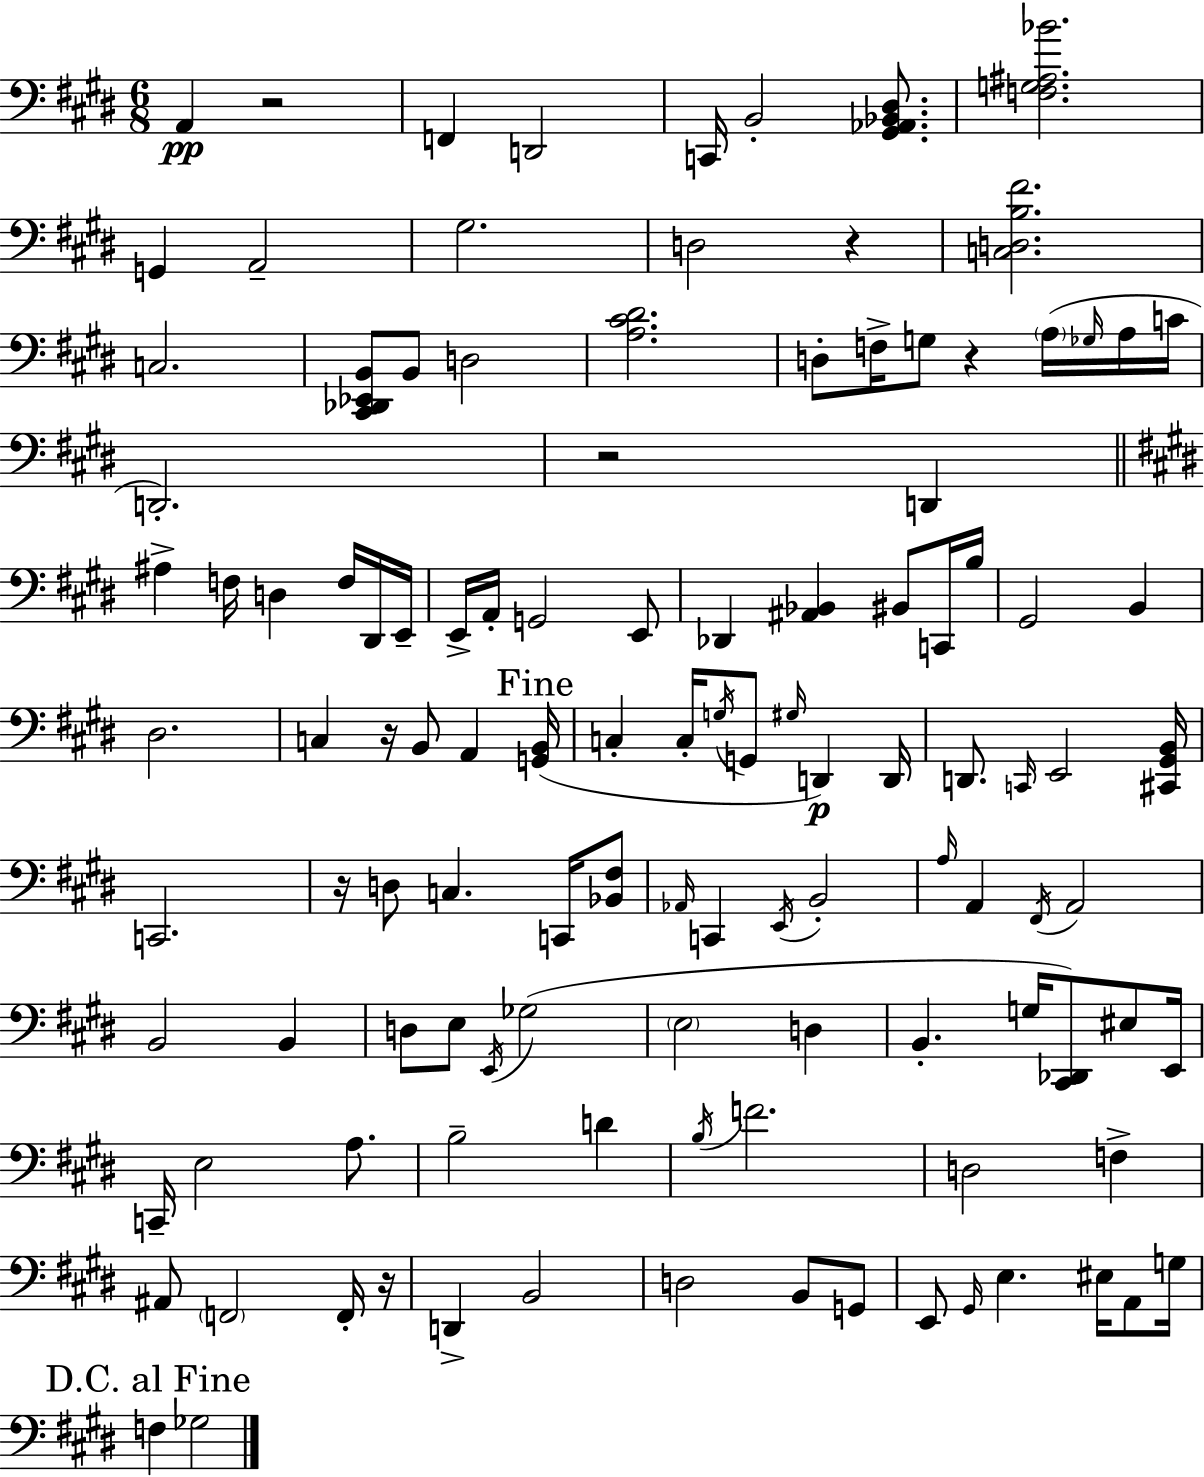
{
  \clef bass
  \numericTimeSignature
  \time 6/8
  \key e \major
  a,4\pp r2 | f,4 d,2 | c,16 b,2-. <gis, aes, bes, dis>8. | <f g ais bes'>2. | \break g,4 a,2-- | gis2. | d2 r4 | <c d b fis'>2. | \break c2. | <cis, des, ees, b,>8 b,8 d2 | <a cis' dis'>2. | d8-. f16-> g8 r4 \parenthesize a16( \grace { ges16 } a16 c'16 | \break d,2.-.) | r2 d,4 | \bar "||" \break \key e \major ais4-> f16 d4 f16 dis,16 e,16-- | e,16-> a,16-. g,2 e,8 | des,4 <ais, bes,>4 bis,8 c,16 b16 | gis,2 b,4 | \break dis2. | c4 r16 b,8 a,4 <g, b,>16( | \once \override Score.RehearsalMark.break-visibility = #begin-of-line-invisible \once \override Score.RehearsalMark.self-alignment-X = #RIGHT \mark "Fine" c4-. c16-. \acciaccatura { g16 } g,8 \grace { gis16 }) d,4\p d,16 | d,8. \grace { c,16 } e,2 <cis, gis, b,>16 | \break c,2. | r16 d8 c4. c,16 <bes, fis>8 | \grace { aes,16 } c,4 \acciaccatura { e,16 } b,2-. | \grace { a16 } a,4 \acciaccatura { fis,16 } a,2 | \break b,2 b,4 | d8 e8 \acciaccatura { e,16 } ges2( | \parenthesize e2 d4 | b,4.-. g16 <cis, des,>8) eis8 e,16 | \break c,16-- e2 a8. | b2-- d'4 | \acciaccatura { b16 } f'2. | d2 f4-> | \break ais,8 \parenthesize f,2 f,16-. r16 | d,4-> b,2 | d2 b,8 g,8 | e,8 \grace { gis,16 } e4. eis16 a,8 g16 | \break f4 ges2 | \once \override Score.RehearsalMark.break-visibility = #begin-of-line-invisible \once \override Score.RehearsalMark.self-alignment-X = #RIGHT \mark "D.C. al Fine" \bar "|."
}